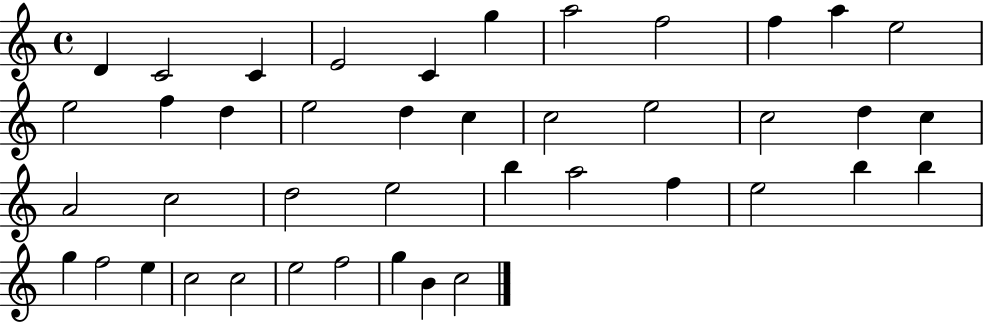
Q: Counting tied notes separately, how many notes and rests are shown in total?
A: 42